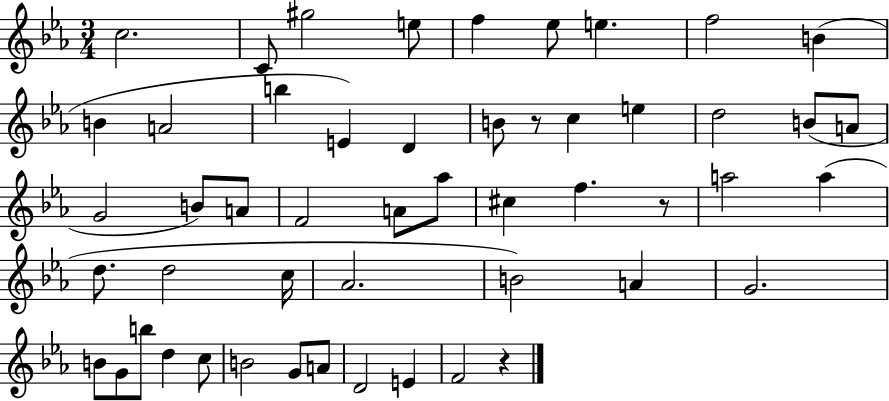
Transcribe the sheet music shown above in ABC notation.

X:1
T:
M:3/4
L:1/8
K:Eb
c6 | C ^g4 =e | f2 e =e3 | f4 (=B2 |
=B2 =A4 | =b2 =E2) D2 | =B z c2 =e2 | d4 (=B =A |
G4 =B) =A | F4 =A _a | ^c2 f3 z | =a4 (=a2 |
d3/2 d4 c/2 | A6 | =B4) =A2 | G6 |
=B G =b d2 c | =B4 G =A | D4 =E2 | F4 z2 |]